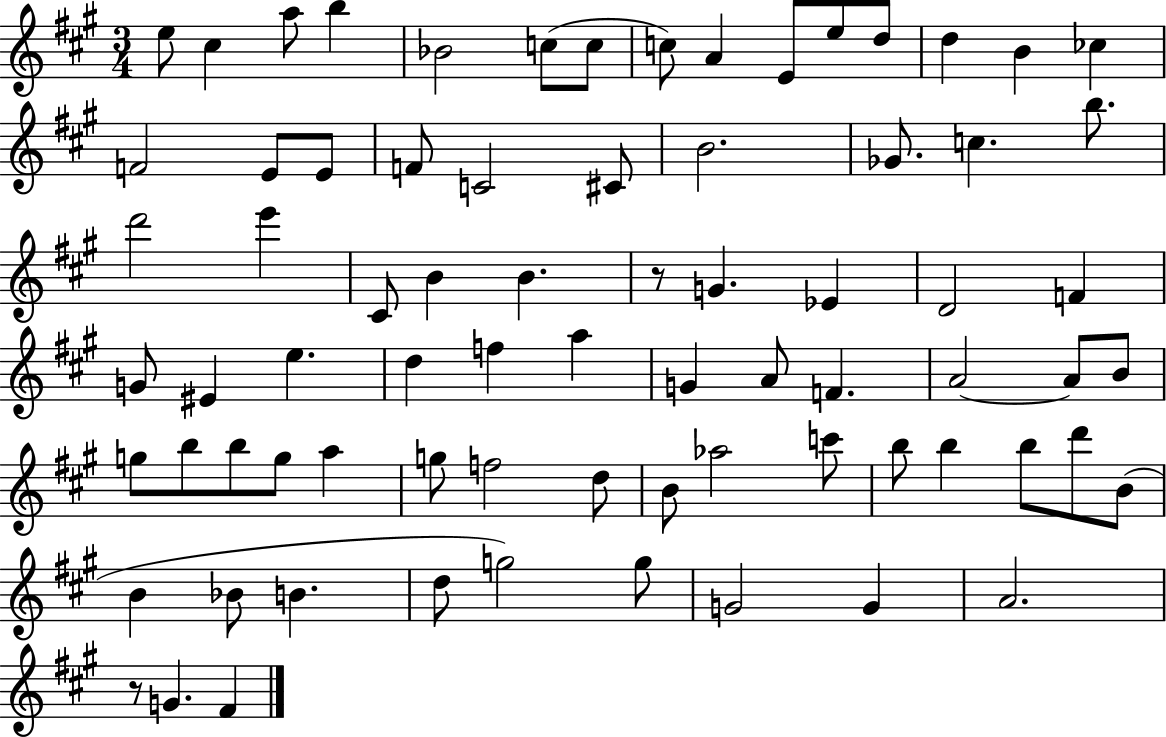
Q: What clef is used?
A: treble